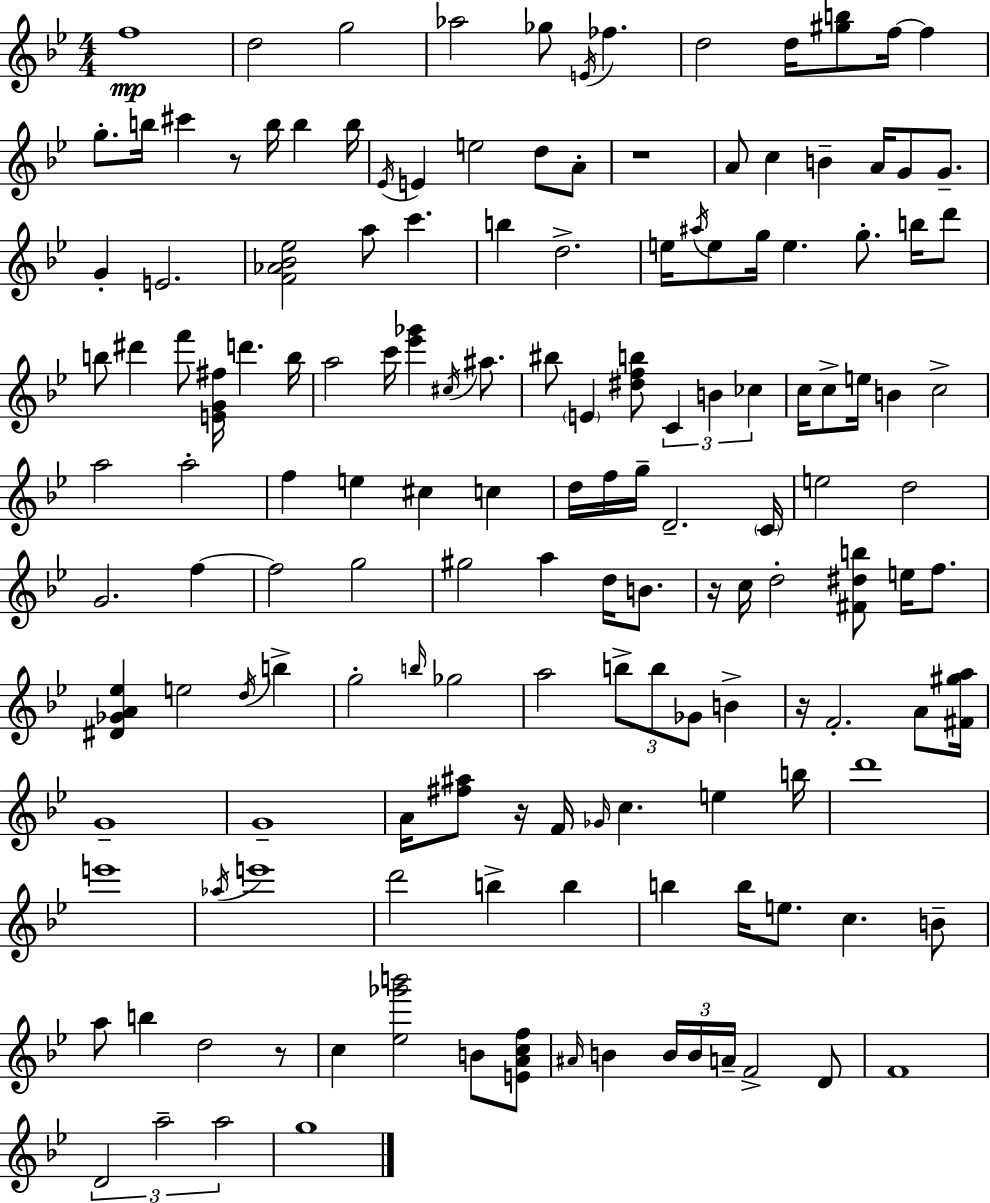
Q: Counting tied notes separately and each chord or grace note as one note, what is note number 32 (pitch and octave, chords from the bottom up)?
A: [F4,Ab4,Bb4,Eb5]